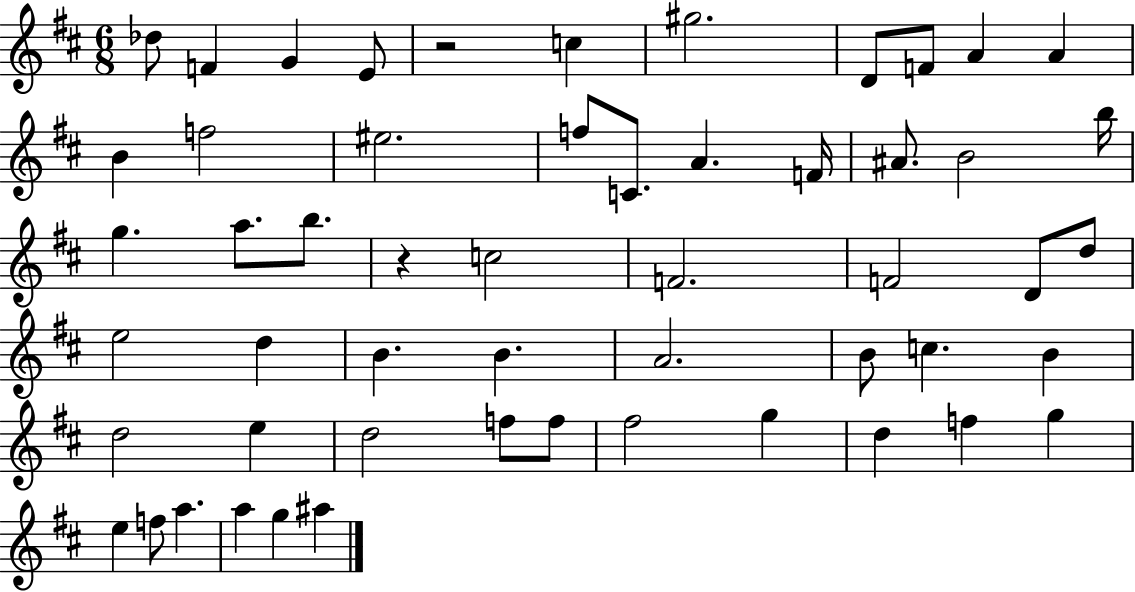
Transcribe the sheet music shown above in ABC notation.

X:1
T:
M:6/8
L:1/8
K:D
_d =F2 G2 E | z4 =c2 | ^g6 | D =F A2 A2 |
B2 =f4 | ^e6 | =f =C3/2 A3 =F/2 | ^A3/2 B4 b/2 |
g3 a3/2 b3/2 | z2 =c4 | =F6 | =F4 D d |
e4 d2 | B3 B3 | A6 | B =c3 B2 |
d4 e2 | d4 =f =f | f4 g2 | d2 =f2 g2 |
e2 =f a3 | a2 g2 ^a2 |]